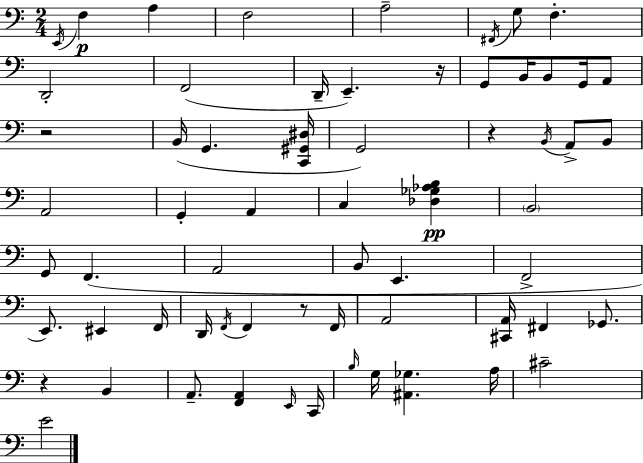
X:1
T:
M:2/4
L:1/8
K:Am clef=bass
{/E,,/2} !p!F,2 A,2 | F,4 | !tenuto!A,4 | {/^F,,/2} G, .=F,3 |
.D,,4 | (F,,4 | !tenuto!D,,/2 !tenuto!E,,3) z/2 | G,, B,,/2 B,, G,,/2 A,, |
z4 | (B,,/2 G,,3 [C,,^G,,^D,]/2 | G,,4) | z2 {/B,,/2} !accent!A,, B,, |
A,,4 | .G,,2 A,,2 | C,2 !pp![_D,_G,_A,B,]2 | B,,4 |
G,, (F,,3 | A,,4 | B,, E,,3 | !accent!F,,4 |
E,,3/2) ^E,,2 F,,/2 | D,,/2 {/F,,/2} F,,2 z F,,/2 | A,,4 | [^C,,A,,]/2 ^F,,2 _G,,3/2 |
z2 B,,2 | !tenuto!A,,3/2 [F,,A,,]2 {E,,/2} C,,/2 | {B,/2} G,/2 [^A,,_G,]3 =A,/2 | !tenuto!^C4 |
E4 |]